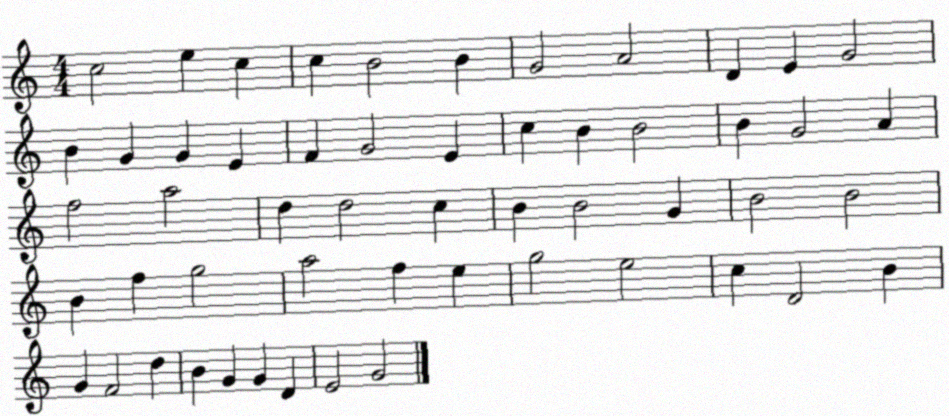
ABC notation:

X:1
T:
M:4/4
L:1/8
K:C
c4 e2 c2 | c2 B4 B2 | G4 A4 | D2 E2 G4 |
B2 G2 G2 E2 | F2 G4 E2 | c2 B2 B4 | B2 G4 A2 |
f4 a4 | d2 d4 c2 | B2 B4 G2 | B4 B4 |
B2 f2 g4 | a4 f2 e2 | g4 e4 | c2 D4 B2 |
G2 F4 d2 | B2 G2 G2 D2 | E4 G4 |]